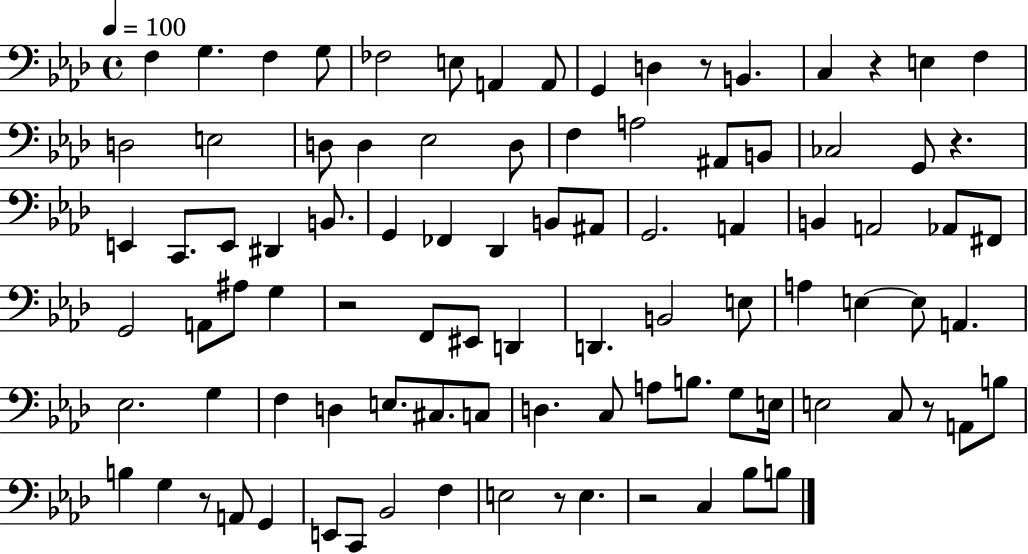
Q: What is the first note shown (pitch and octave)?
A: F3